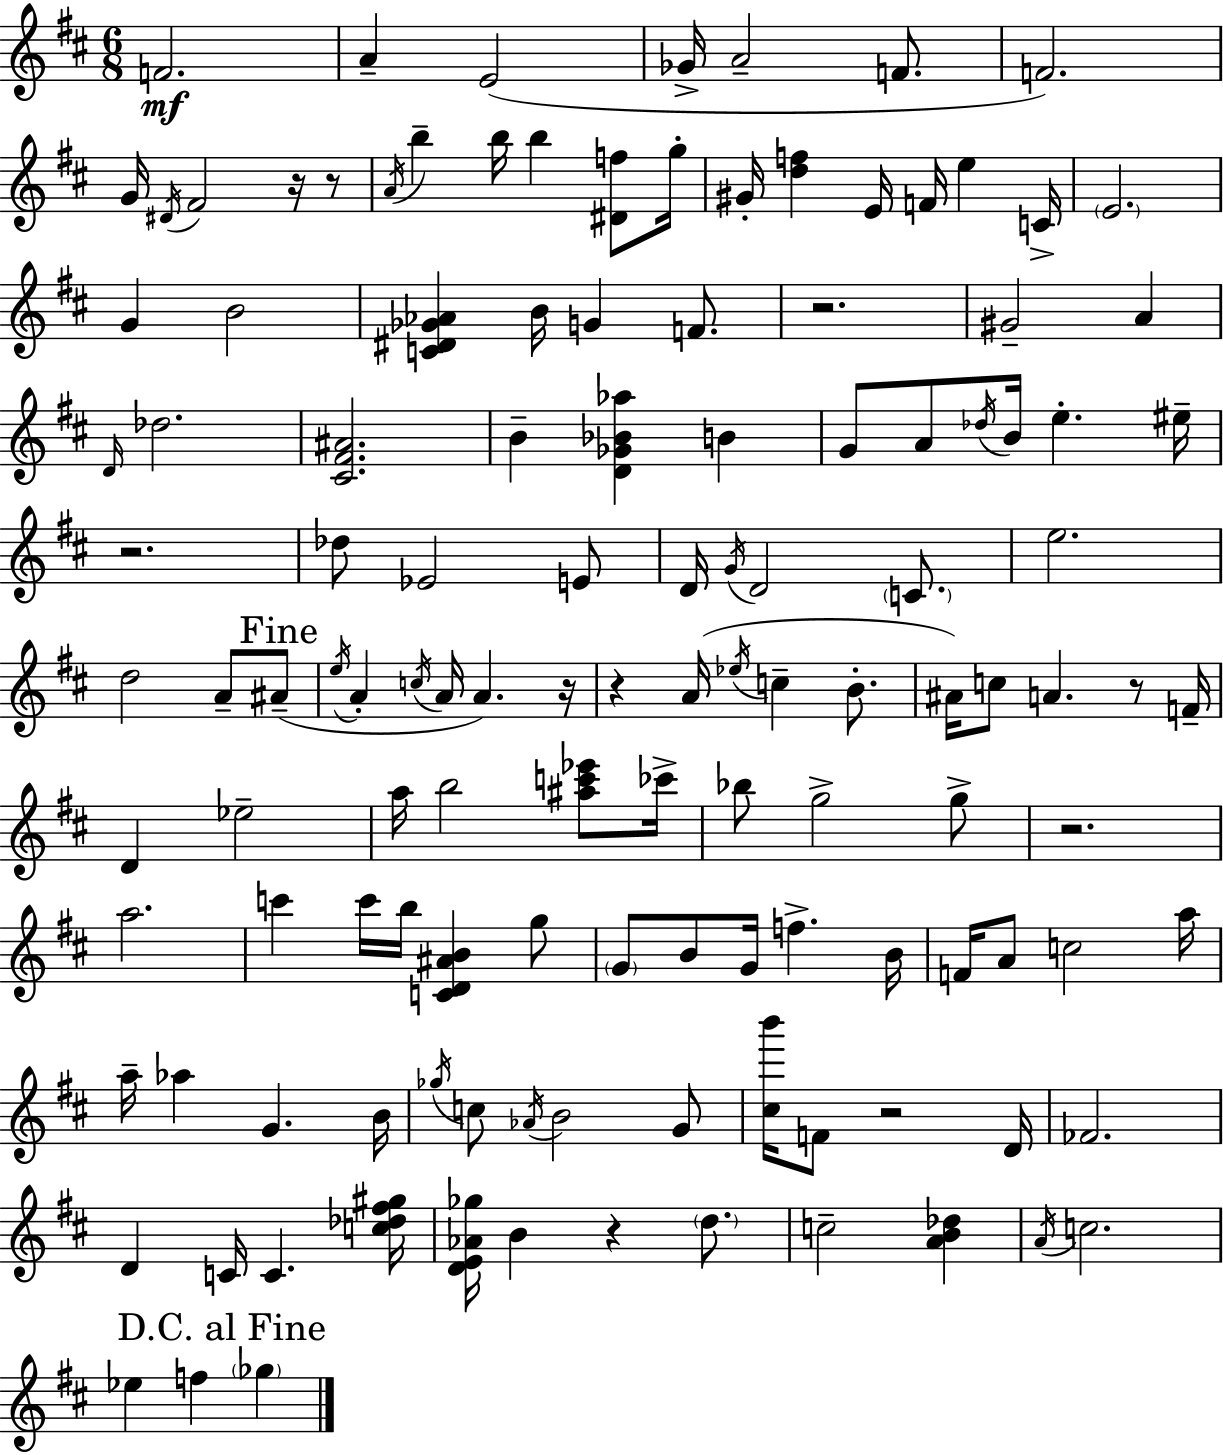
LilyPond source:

{
  \clef treble
  \numericTimeSignature
  \time 6/8
  \key d \major
  f'2.\mf | a'4-- e'2( | ges'16-> a'2-- f'8. | f'2.) | \break g'16 \acciaccatura { dis'16 } fis'2 r16 r8 | \acciaccatura { a'16 } b''4-- b''16 b''4 <dis' f''>8 g''16-. | gis'16-. <d'' f''>4 e'16 f'16 e''4 c'16-> | \parenthesize e'2. | \break g'4 b'2 | <c' dis' ges' aes'>4 b'16 g'4 f'8. | r2. | gis'2-- a'4 | \break \grace { d'16 } des''2. | <cis' fis' ais'>2. | b'4-- <d' ges' bes' aes''>4 b'4 | g'8 a'8 \acciaccatura { des''16 } b'16 e''4.-. eis''16-- | \break r2. | des''8 ees'2 e'8 | d'16 \acciaccatura { g'16 } d'2 \parenthesize c'8. | e''2. | \break d''2 a'8-- ais'8--( | \once \override Score.RehearsalMark.break-visibility = #begin-of-line-invisible \once \override Score.RehearsalMark.self-alignment-X = #RIGHT \mark "Fine" \acciaccatura { e''16 } a'4-. \acciaccatura { c''16 } a'16 a'4.) r16 | r4 a'16( \acciaccatura { ees''16 } c''4-- b'8.-. | ais'16) c''8 a'4. r8 f'16-- | \break d'4 ees''2-- | a''16 b''2 <ais'' c''' ees'''>8 ces'''16-> | bes''8 g''2-> g''8-> | r2. | \break a''2. | c'''4 c'''16 b''16 <c' d' ais' b'>4 g''8 | \parenthesize g'8 b'8 g'16 f''4.-> b'16 | f'16 a'8 c''2 a''16 | \break a''16-- aes''4 g'4. b'16 | \acciaccatura { ges''16 } c''8 \acciaccatura { aes'16 } b'2 g'8 | <cis'' b'''>16 f'8 r2 d'16 | fes'2. | \break d'4 c'16 c'4. <c'' des'' fis'' gis''>16 | <d' e' aes' ges''>16 b'4 r4 \parenthesize d''8. | c''2-- <a' b' des''>4 | \acciaccatura { a'16 } c''2. | \break ees''4 f''4 \parenthesize ges''4 | \once \override Score.RehearsalMark.break-visibility = #begin-of-line-invisible \once \override Score.RehearsalMark.self-alignment-X = #RIGHT \mark "D.C. al Fine" \bar "|."
}